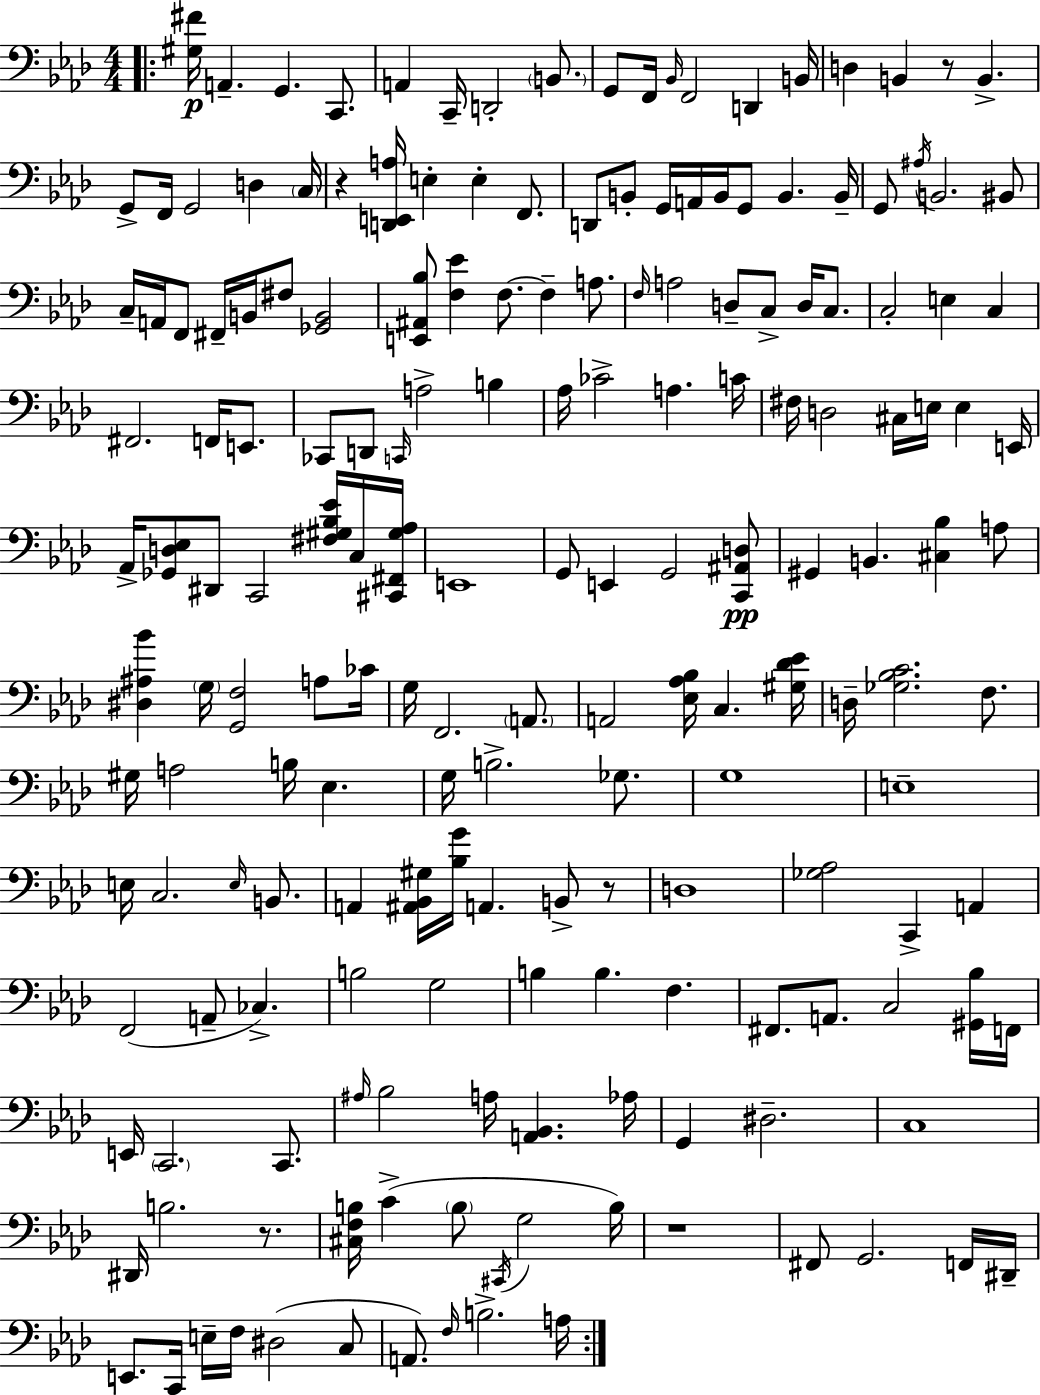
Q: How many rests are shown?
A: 5